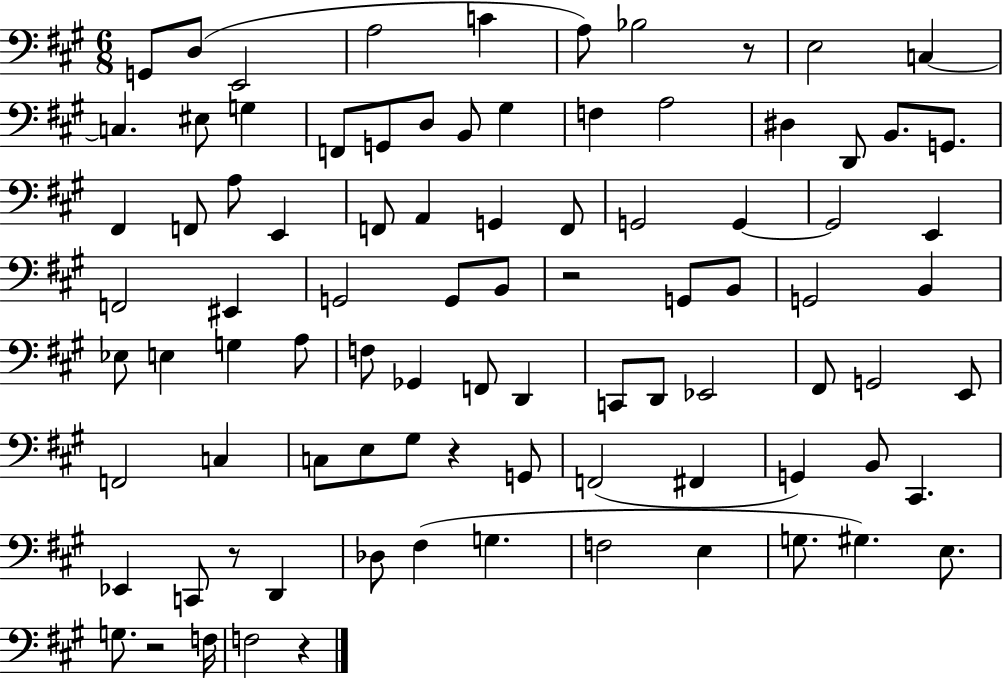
{
  \clef bass
  \numericTimeSignature
  \time 6/8
  \key a \major
  g,8 d8( e,2 | a2 c'4 | a8) bes2 r8 | e2 c4~ | \break c4. eis8 g4 | f,8 g,8 d8 b,8 gis4 | f4 a2 | dis4 d,8 b,8. g,8. | \break fis,4 f,8 a8 e,4 | f,8 a,4 g,4 f,8 | g,2 g,4~ | g,2 e,4 | \break f,2 eis,4 | g,2 g,8 b,8 | r2 g,8 b,8 | g,2 b,4 | \break ees8 e4 g4 a8 | f8 ges,4 f,8 d,4 | c,8 d,8 ees,2 | fis,8 g,2 e,8 | \break f,2 c4 | c8 e8 gis8 r4 g,8 | f,2( fis,4 | g,4) b,8 cis,4. | \break ees,4 c,8 r8 d,4 | des8 fis4( g4. | f2 e4 | g8. gis4.) e8. | \break g8. r2 f16 | f2 r4 | \bar "|."
}